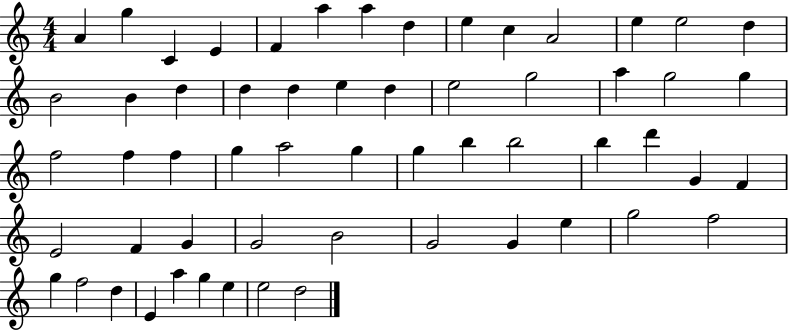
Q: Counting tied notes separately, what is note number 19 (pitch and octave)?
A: D5